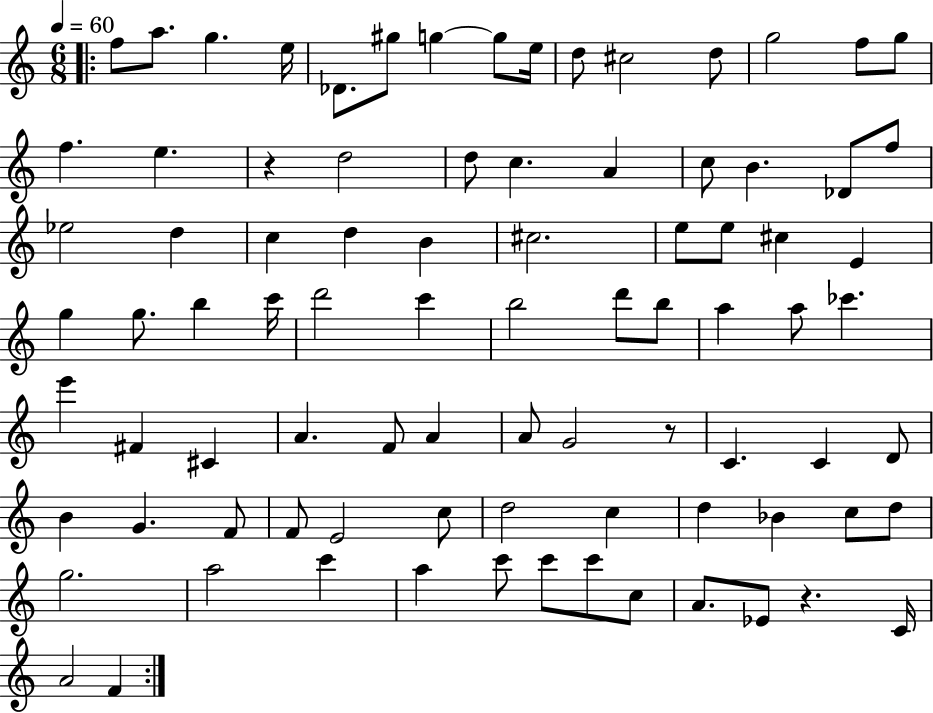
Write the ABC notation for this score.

X:1
T:
M:6/8
L:1/8
Q:1/4=60
K:C
|: f a3/2 g3 e/2 | _D3/2 ^g =g2- =g e/2 | d ^c4 d | g4 f g |
f3 e3 | z2 d4 | d c3 A2 | c B3 _D f |
_e4 d2 | c2 d2 B2 | ^c6 | e e ^c2 E2 |
g2 g3/2 b2 c'/2 | d'4 c'2 | b4 d' b | a2 a _c'3 |
e'2 ^F2 ^C2 | A3 F A2 | A G4 z | C3 C2 D |
B2 G3 F | F E4 c | d4 c2 | d2 _B2 c d |
g6 | a4 c'2 | a2 c' c' c' c | A3/2 _E z3 C/2 |
A4 F2 :|